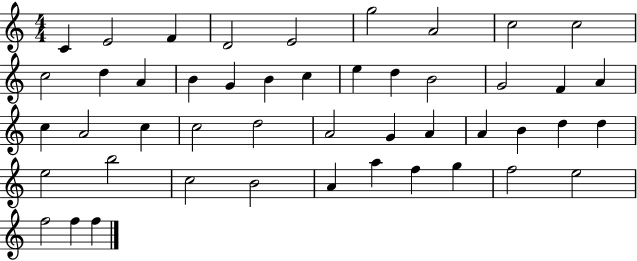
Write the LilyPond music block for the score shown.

{
  \clef treble
  \numericTimeSignature
  \time 4/4
  \key c \major
  c'4 e'2 f'4 | d'2 e'2 | g''2 a'2 | c''2 c''2 | \break c''2 d''4 a'4 | b'4 g'4 b'4 c''4 | e''4 d''4 b'2 | g'2 f'4 a'4 | \break c''4 a'2 c''4 | c''2 d''2 | a'2 g'4 a'4 | a'4 b'4 d''4 d''4 | \break e''2 b''2 | c''2 b'2 | a'4 a''4 f''4 g''4 | f''2 e''2 | \break f''2 f''4 f''4 | \bar "|."
}